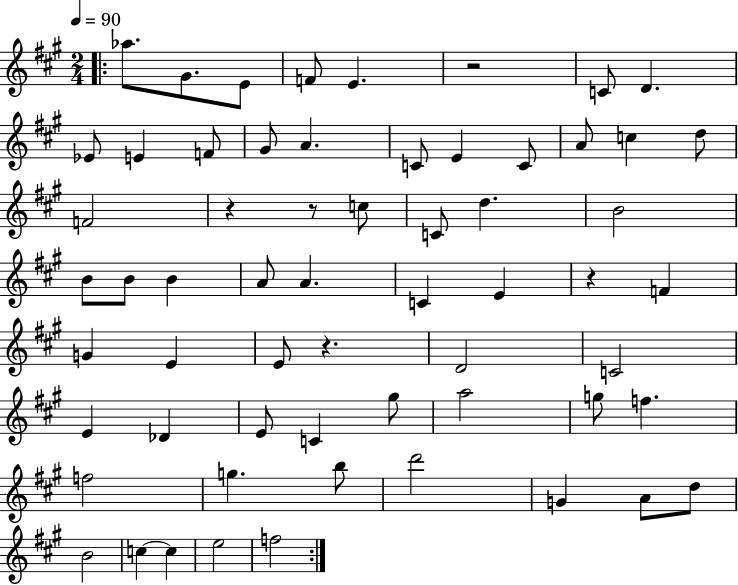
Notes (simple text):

Ab5/e. G#4/e. E4/e F4/e E4/q. R/h C4/e D4/q. Eb4/e E4/q F4/e G#4/e A4/q. C4/e E4/q C4/e A4/e C5/q D5/e F4/h R/q R/e C5/e C4/e D5/q. B4/h B4/e B4/e B4/q A4/e A4/q. C4/q E4/q R/q F4/q G4/q E4/q E4/e R/q. D4/h C4/h E4/q Db4/q E4/e C4/q G#5/e A5/h G5/e F5/q. F5/h G5/q. B5/e D6/h G4/q A4/e D5/e B4/h C5/q C5/q E5/h F5/h